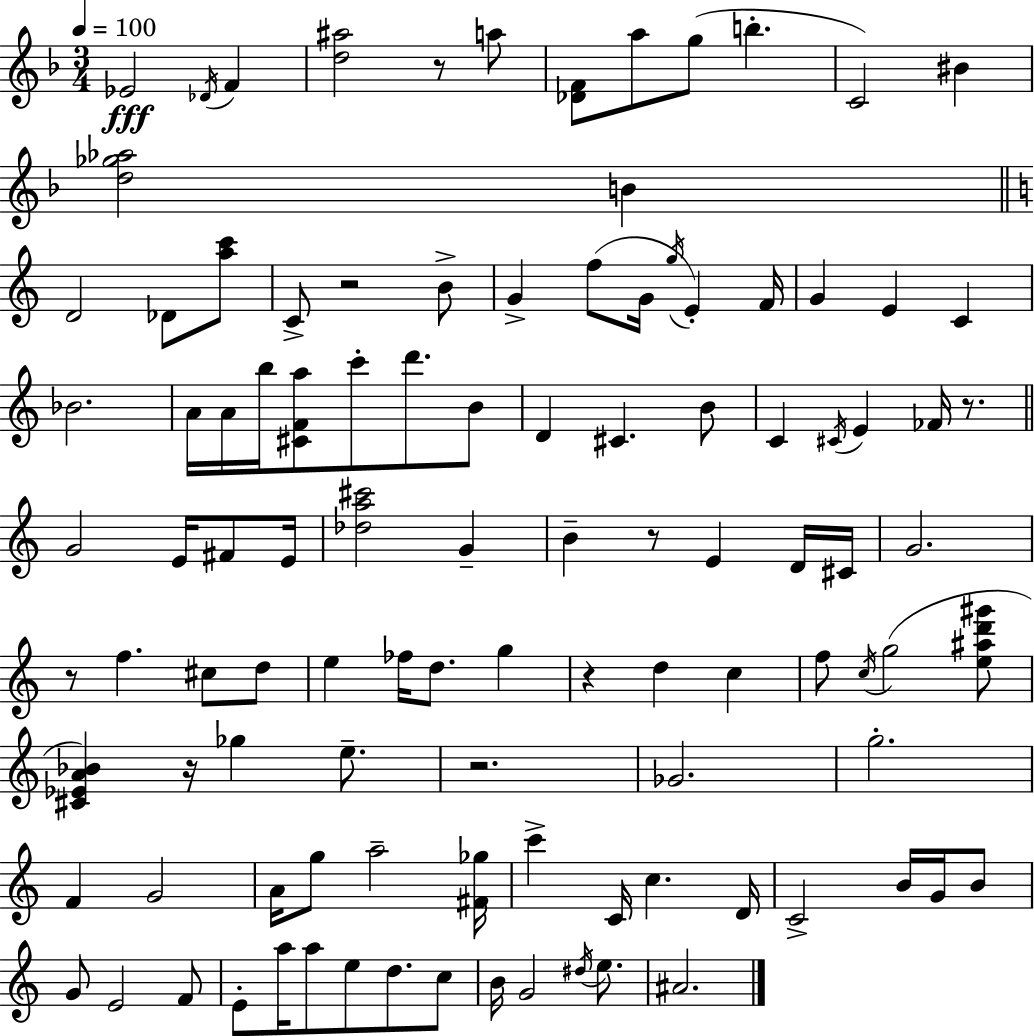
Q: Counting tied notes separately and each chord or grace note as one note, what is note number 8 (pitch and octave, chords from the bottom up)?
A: G5